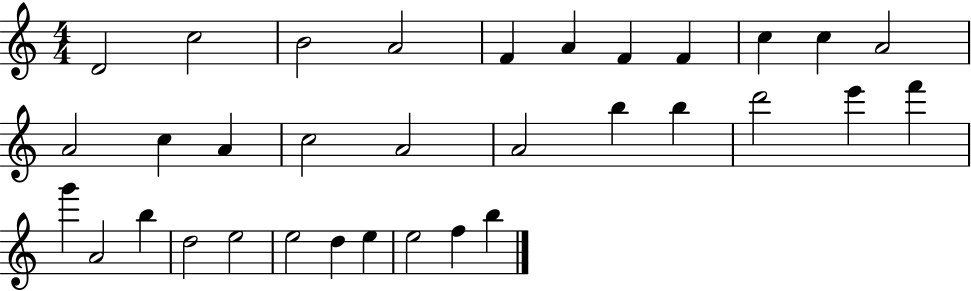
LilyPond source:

{
  \clef treble
  \numericTimeSignature
  \time 4/4
  \key c \major
  d'2 c''2 | b'2 a'2 | f'4 a'4 f'4 f'4 | c''4 c''4 a'2 | \break a'2 c''4 a'4 | c''2 a'2 | a'2 b''4 b''4 | d'''2 e'''4 f'''4 | \break g'''4 a'2 b''4 | d''2 e''2 | e''2 d''4 e''4 | e''2 f''4 b''4 | \break \bar "|."
}